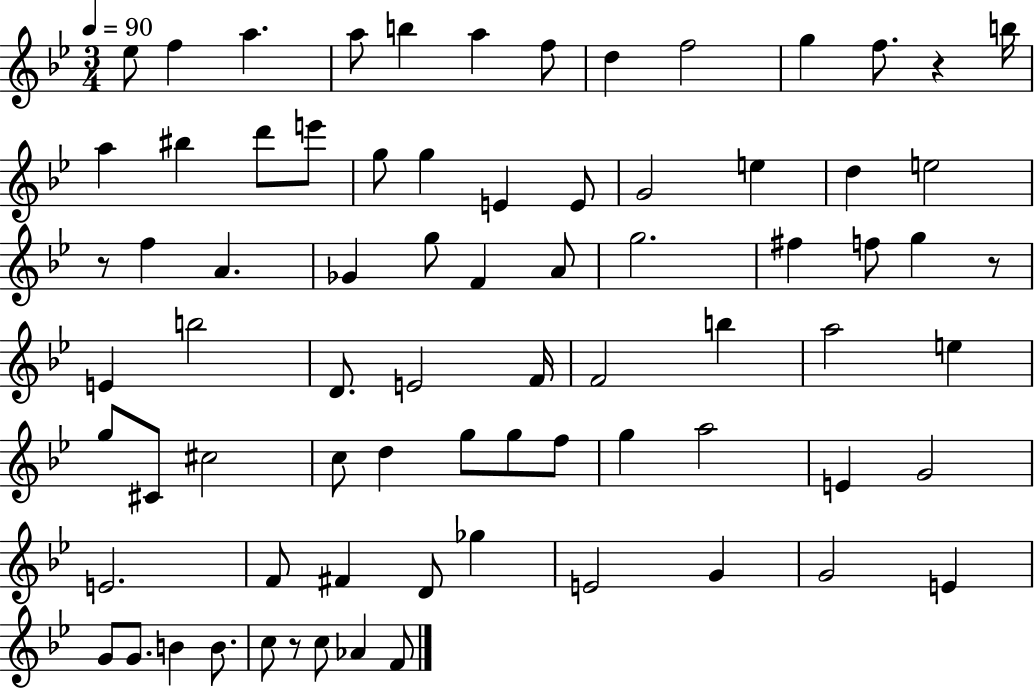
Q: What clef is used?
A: treble